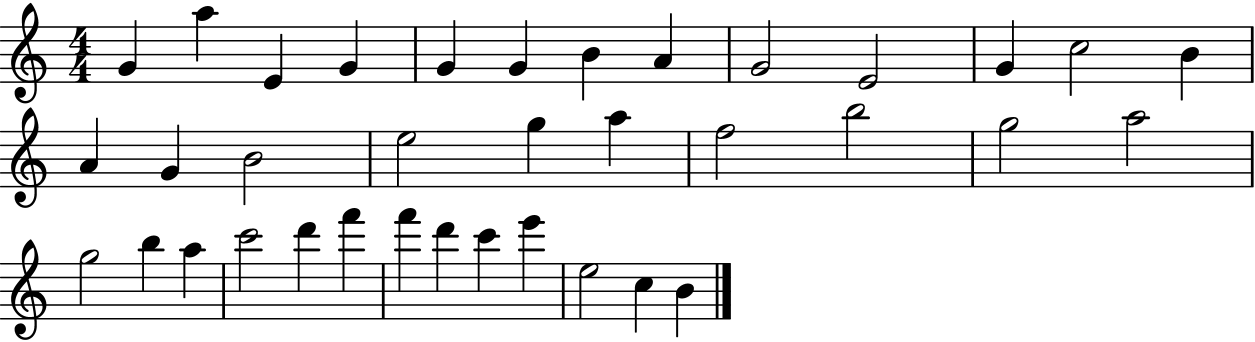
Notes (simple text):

G4/q A5/q E4/q G4/q G4/q G4/q B4/q A4/q G4/h E4/h G4/q C5/h B4/q A4/q G4/q B4/h E5/h G5/q A5/q F5/h B5/h G5/h A5/h G5/h B5/q A5/q C6/h D6/q F6/q F6/q D6/q C6/q E6/q E5/h C5/q B4/q